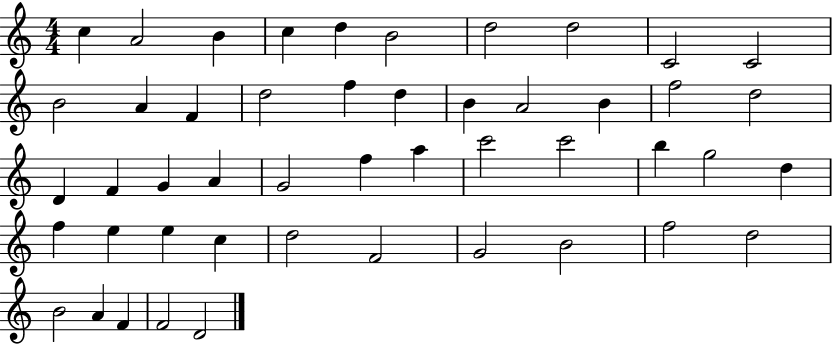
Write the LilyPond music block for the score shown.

{
  \clef treble
  \numericTimeSignature
  \time 4/4
  \key c \major
  c''4 a'2 b'4 | c''4 d''4 b'2 | d''2 d''2 | c'2 c'2 | \break b'2 a'4 f'4 | d''2 f''4 d''4 | b'4 a'2 b'4 | f''2 d''2 | \break d'4 f'4 g'4 a'4 | g'2 f''4 a''4 | c'''2 c'''2 | b''4 g''2 d''4 | \break f''4 e''4 e''4 c''4 | d''2 f'2 | g'2 b'2 | f''2 d''2 | \break b'2 a'4 f'4 | f'2 d'2 | \bar "|."
}